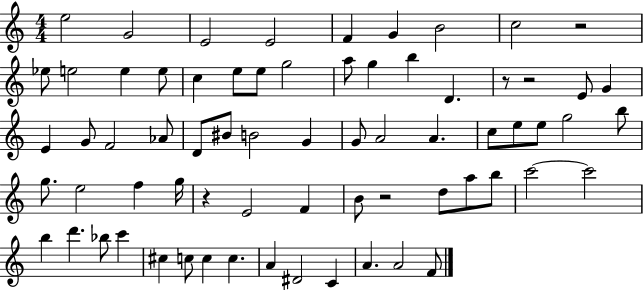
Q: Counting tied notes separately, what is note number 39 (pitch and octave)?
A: G5